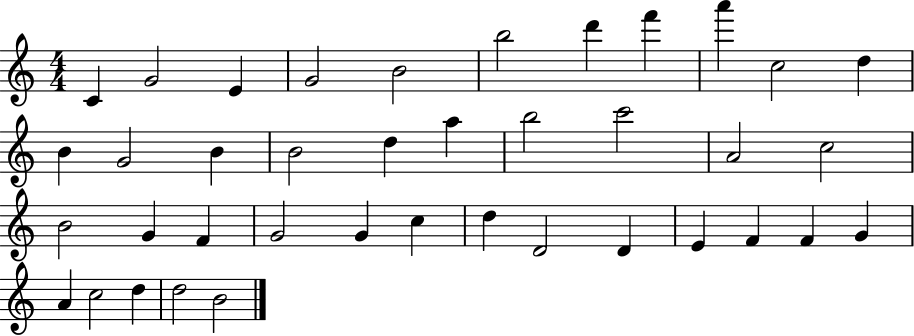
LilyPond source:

{
  \clef treble
  \numericTimeSignature
  \time 4/4
  \key c \major
  c'4 g'2 e'4 | g'2 b'2 | b''2 d'''4 f'''4 | a'''4 c''2 d''4 | \break b'4 g'2 b'4 | b'2 d''4 a''4 | b''2 c'''2 | a'2 c''2 | \break b'2 g'4 f'4 | g'2 g'4 c''4 | d''4 d'2 d'4 | e'4 f'4 f'4 g'4 | \break a'4 c''2 d''4 | d''2 b'2 | \bar "|."
}